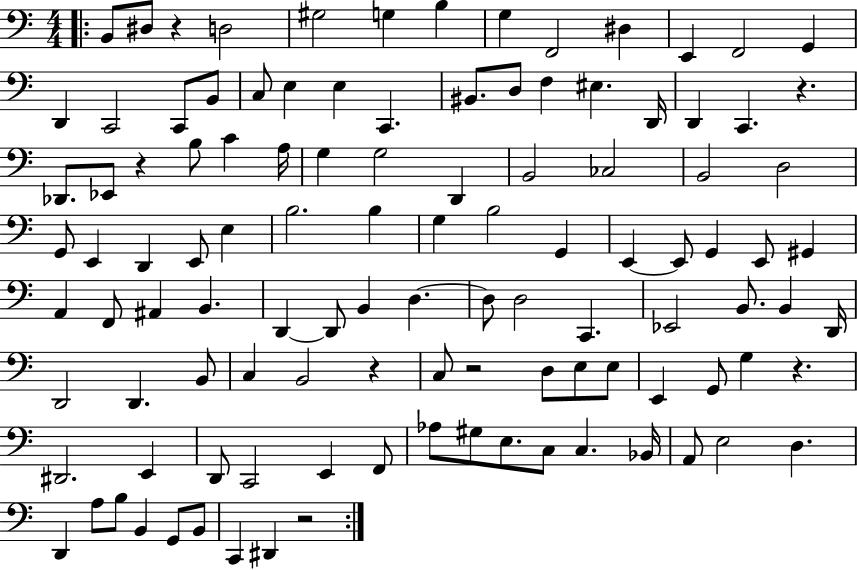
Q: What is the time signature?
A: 4/4